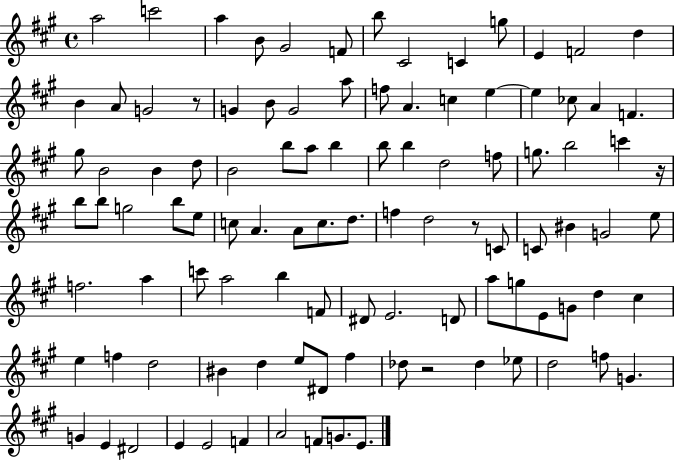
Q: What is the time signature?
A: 4/4